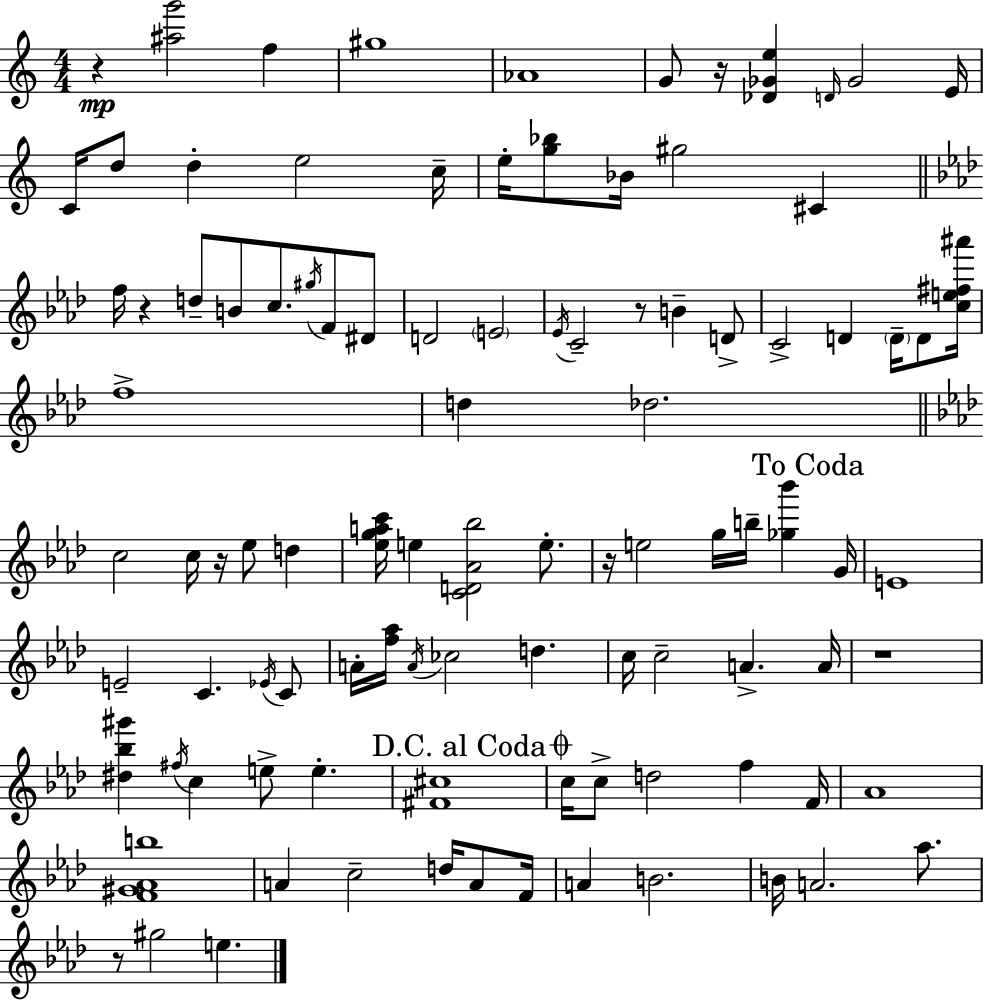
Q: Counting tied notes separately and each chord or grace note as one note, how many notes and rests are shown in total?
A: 100